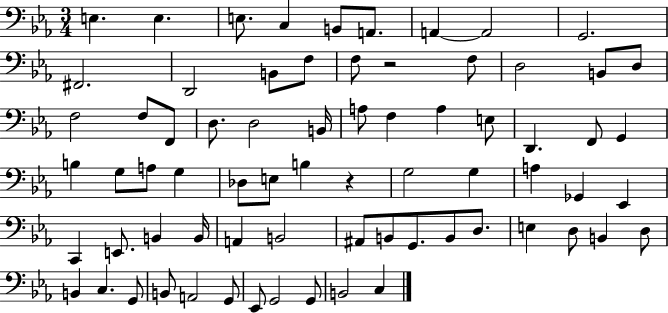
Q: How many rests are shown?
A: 2